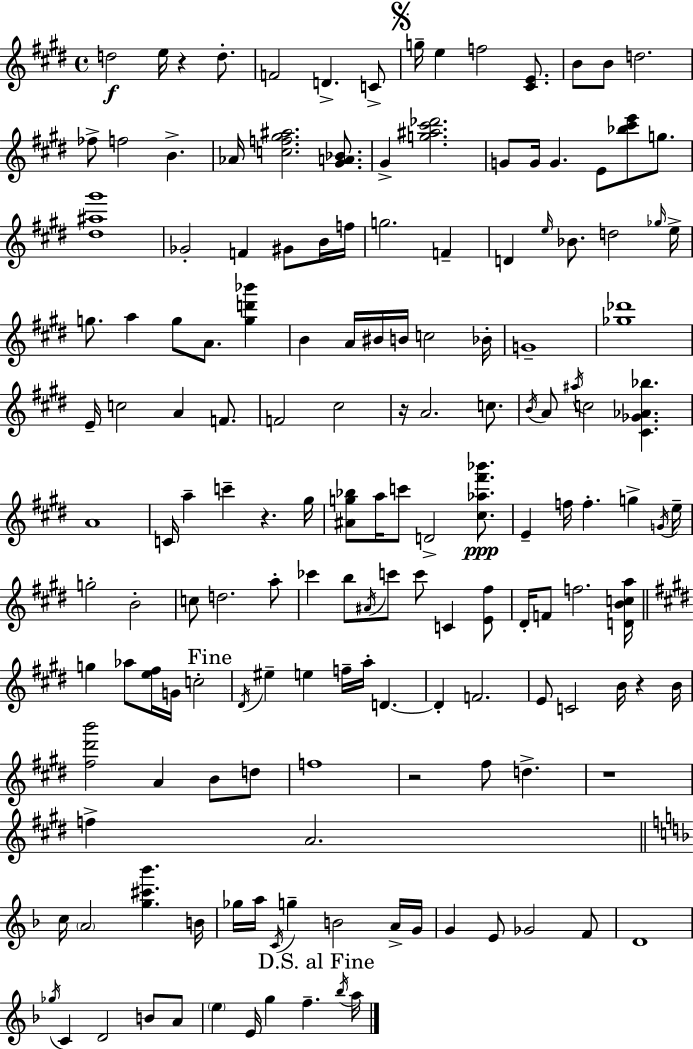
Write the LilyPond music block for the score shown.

{
  \clef treble
  \time 4/4
  \defaultTimeSignature
  \key e \major
  d''2\f e''16 r4 d''8.-. | f'2 d'4.-> c'8-> | \mark \markup { \musicglyph "scripts.segno" } g''16-- e''4 f''2 <cis' e'>8. | b'8 b'8 d''2. | \break fes''8-> f''2 b'4.-> | aes'16 <c'' f'' gis'' ais''>2. <gis' a' bes'>8. | gis'4-> <g'' ais'' cis''' des'''>2. | g'8 g'16 g'4. e'8 <bes'' cis''' e'''>8 g''8. | \break <dis'' ais'' gis'''>1 | ges'2-. f'4 gis'8 b'16 f''16 | g''2. f'4-- | d'4 \grace { e''16 } bes'8. d''2 \grace { ges''16 } e''16-> | \break g''8. a''4 g''8 a'8. <g'' d''' bes'''>4 | b'4 a'16 bis'16 b'16 c''2 bes'16-. | g'1-- | <ges'' des'''>1 | \break e'16-- c''2 a'4 f'8. | f'2 cis''2 | r16 a'2. c''8. | \acciaccatura { b'16 } a'8 \acciaccatura { ais''16 } c''2 <cis' ges' aes' bes''>4. | \break a'1 | c'16 a''4-- c'''4-- r4. gis''16 | <ais' g'' bes''>8 a''16 c'''8 d'2-> <cis'' aes'' fis''' bes'''>8.\ppp | e'4-- f''16 f''4.-. g''4-> \acciaccatura { g'16 } e''16-- | \break g''2-. b'2-. | c''8 d''2. a''8-. | ces'''4 b''8 \acciaccatura { ais'16 } c'''8 c'''8 c'4 <e' fis''>8 | dis'16-. f'8 f''2. <d' b' c'' a''>16 | \break \bar "||" \break \key e \major g''4 aes''8 <e'' fis''>16 g'16 c''2-. | \once \override Score.RehearsalMark.break-visibility = #begin-of-line-invisible \once \override Score.RehearsalMark.self-alignment-X = #RIGHT \mark "Fine" \acciaccatura { dis'16 } eis''4-- e''4 f''16-- a''16-. d'4.~ | d'4-. f'2. | e'8 c'2 b'16 r4 b'16 | \break <fis'' dis''' b'''>2 a'4 b'8 d''8 | f''1 | r2 fis''8 d''4.-> | r1 | \break f''4-> a'2. | \bar "||" \break \key d \minor c''16 \parenthesize a'2 <g'' cis''' bes'''>4. b'16 | ges''16 a''16 \acciaccatura { c'16 } g''4-- b'2 a'16-> g'16 | g'4 e'8 ges'2 f'8 | d'1 | \break \acciaccatura { ges''16 } c'4 d'2 b'8 a'8 | \parenthesize e''4 e'16 g''4 f''4.-- \acciaccatura { bes''16 } a''16 | \once \override Score.RehearsalMark.break-visibility = #begin-of-line-invisible \once \override Score.RehearsalMark.self-alignment-X = #RIGHT \mark "D.S. al Fine" \bar "|."
}